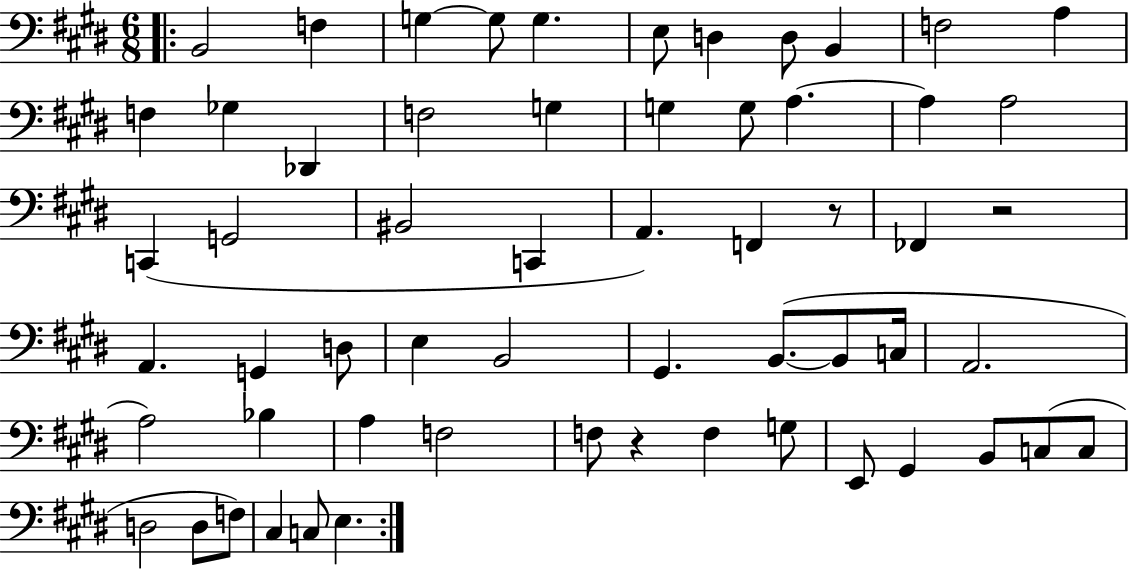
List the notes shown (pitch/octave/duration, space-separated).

B2/h F3/q G3/q G3/e G3/q. E3/e D3/q D3/e B2/q F3/h A3/q F3/q Gb3/q Db2/q F3/h G3/q G3/q G3/e A3/q. A3/q A3/h C2/q G2/h B#2/h C2/q A2/q. F2/q R/e Fb2/q R/h A2/q. G2/q D3/e E3/q B2/h G#2/q. B2/e. B2/e C3/s A2/h. A3/h Bb3/q A3/q F3/h F3/e R/q F3/q G3/e E2/e G#2/q B2/e C3/e C3/e D3/h D3/e F3/e C#3/q C3/e E3/q.